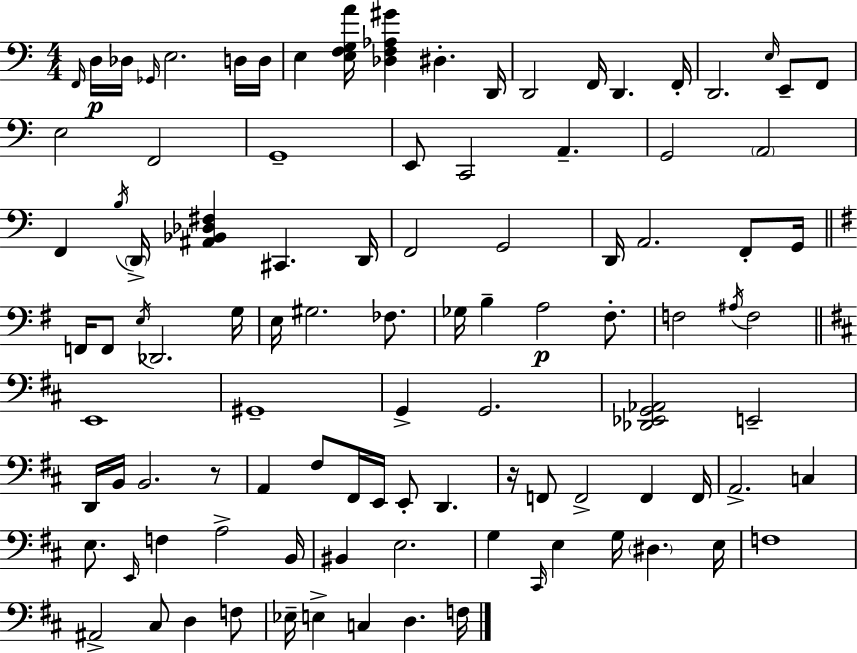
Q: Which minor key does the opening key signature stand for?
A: A minor